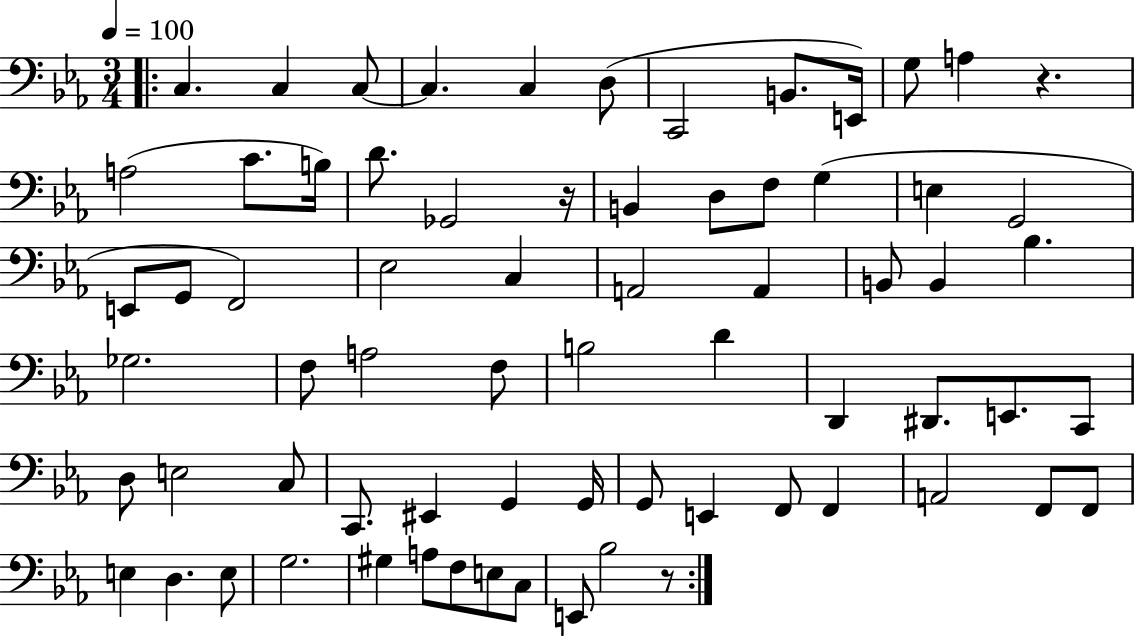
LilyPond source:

{
  \clef bass
  \numericTimeSignature
  \time 3/4
  \key ees \major
  \tempo 4 = 100
  \repeat volta 2 { \bar ".|:" c4. c4 c8~ | c4. c4 d8( | c,2 b,8. e,16) | g8 a4 r4. | \break a2( c'8. b16) | d'8. ges,2 r16 | b,4 d8 f8 g4( | e4 g,2 | \break e,8 g,8 f,2) | ees2 c4 | a,2 a,4 | b,8 b,4 bes4. | \break ges2. | f8 a2 f8 | b2 d'4 | d,4 dis,8. e,8. c,8 | \break d8 e2 c8 | c,8. eis,4 g,4 g,16 | g,8 e,4 f,8 f,4 | a,2 f,8 f,8 | \break e4 d4. e8 | g2. | gis4 a8 f8 e8 c8 | e,8 bes2 r8 | \break }
}